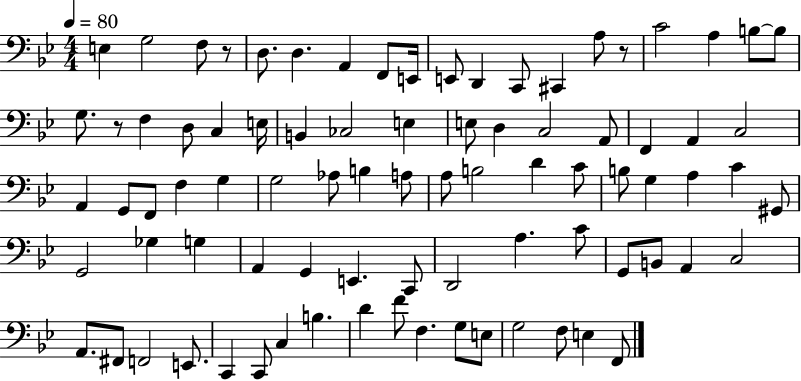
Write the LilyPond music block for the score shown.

{
  \clef bass
  \numericTimeSignature
  \time 4/4
  \key bes \major
  \tempo 4 = 80
  e4 g2 f8 r8 | d8. d4. a,4 f,8 e,16 | e,8 d,4 c,8 cis,4 a8 r8 | c'2 a4 b8~ b8 | \break g8. r8 f4 d8 c4 e16 | b,4 ces2 e4 | e8 d4 c2 a,8 | f,4 a,4 c2 | \break a,4 g,8 f,8 f4 g4 | g2 aes8 b4 a8 | a8 b2 d'4 c'8 | b8 g4 a4 c'4 gis,8 | \break g,2 ges4 g4 | a,4 g,4 e,4. c,8 | d,2 a4. c'8 | g,8 b,8 a,4 c2 | \break a,8. fis,8 f,2 e,8. | c,4 c,8 c4 b4. | d'4 f'8 f4. g8 e8 | g2 f8 e4 f,8 | \break \bar "|."
}